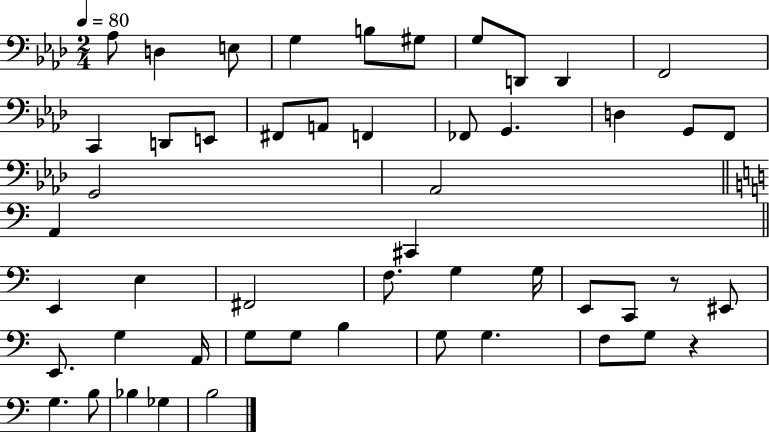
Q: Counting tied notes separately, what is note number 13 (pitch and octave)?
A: E2